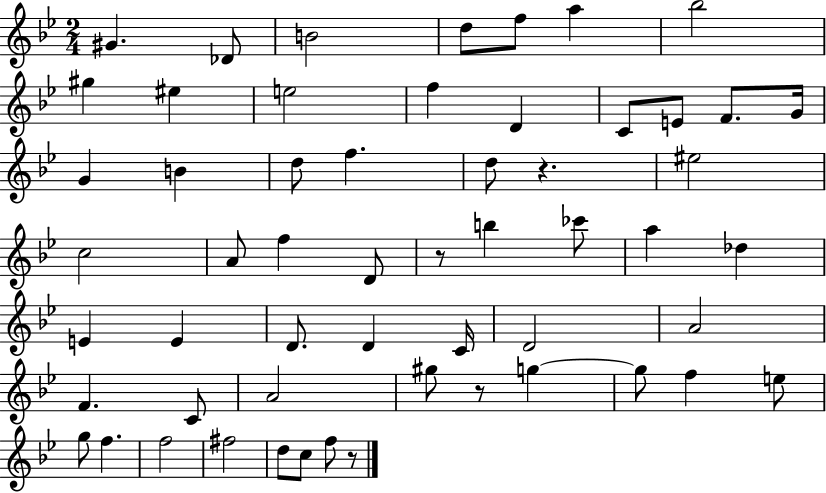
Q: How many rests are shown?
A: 4